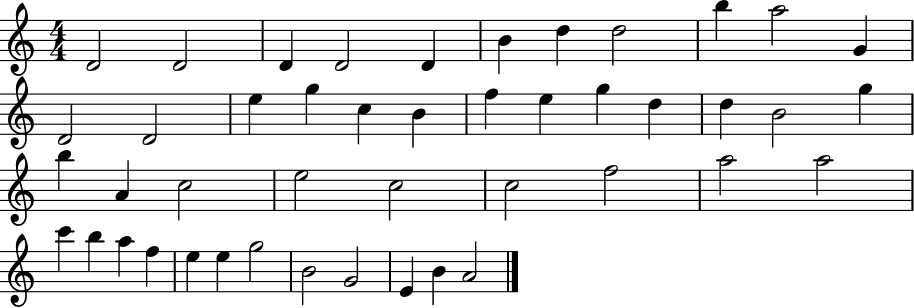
D4/h D4/h D4/q D4/h D4/q B4/q D5/q D5/h B5/q A5/h G4/q D4/h D4/h E5/q G5/q C5/q B4/q F5/q E5/q G5/q D5/q D5/q B4/h G5/q B5/q A4/q C5/h E5/h C5/h C5/h F5/h A5/h A5/h C6/q B5/q A5/q F5/q E5/q E5/q G5/h B4/h G4/h E4/q B4/q A4/h